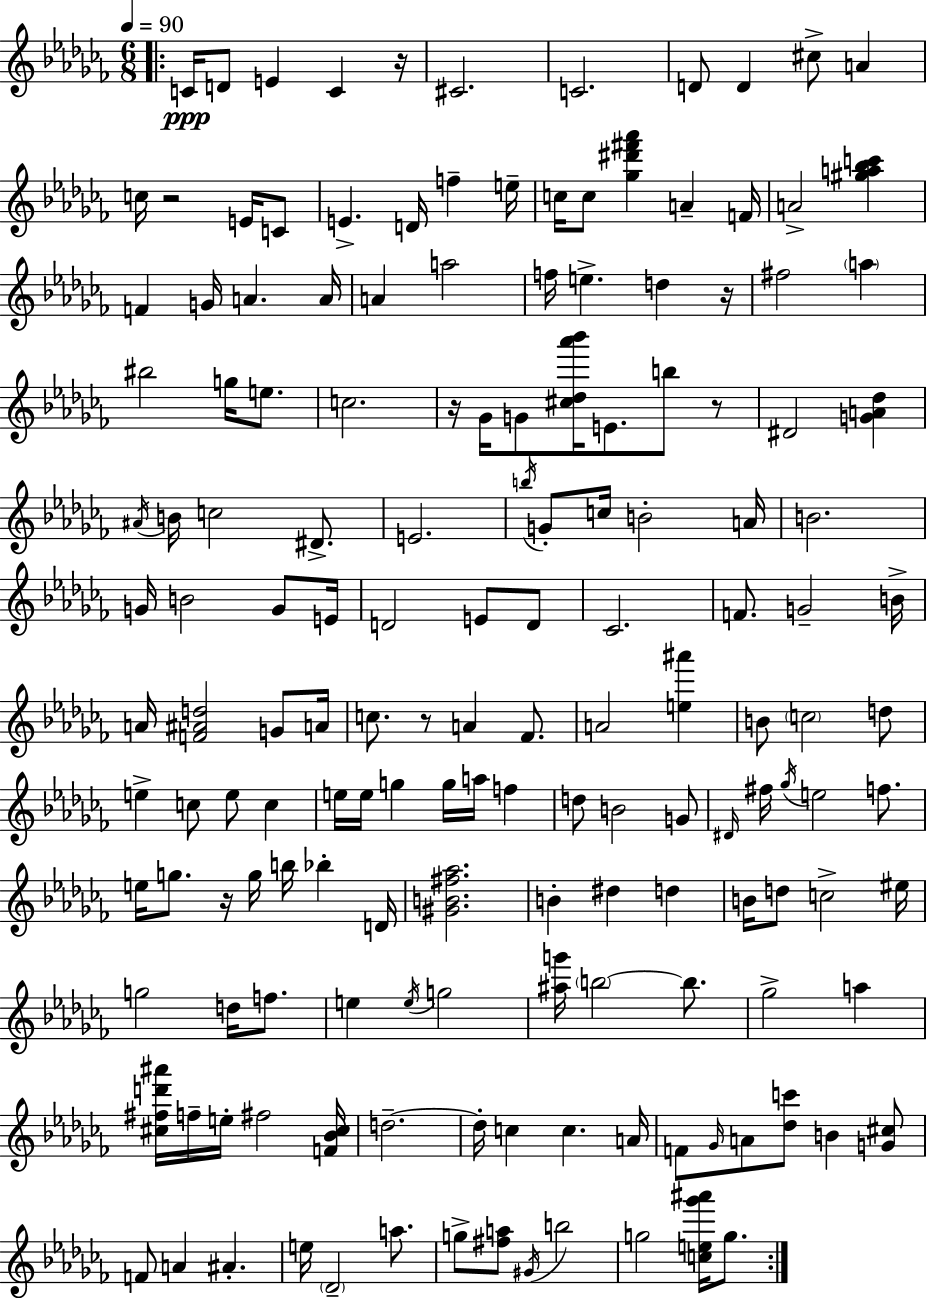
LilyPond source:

{
  \clef treble
  \numericTimeSignature
  \time 6/8
  \key aes \minor
  \tempo 4 = 90
  \repeat volta 2 { \bar ".|:" c'16\ppp d'8 e'4 c'4 r16 | cis'2. | c'2. | d'8 d'4 cis''8-> a'4 | \break c''16 r2 e'16 c'8 | e'4.-> d'16 f''4-- e''16-- | c''16 c''8 <ges'' dis''' fis''' aes'''>4 a'4-- f'16 | a'2-> <gis'' a'' bes'' c'''>4 | \break f'4 g'16 a'4. a'16 | a'4 a''2 | f''16 e''4.-> d''4 r16 | fis''2 \parenthesize a''4 | \break bis''2 g''16 e''8. | c''2. | r16 ges'16 g'8 <cis'' des'' aes''' bes'''>16 e'8. b''8 r8 | dis'2 <g' a' des''>4 | \break \acciaccatura { ais'16 } b'16 c''2 dis'8.-> | e'2. | \acciaccatura { b''16 } g'8-. c''16 b'2-. a'16 | b'2. | \break g'16 b'2 g'8 e'16 | d'2 e'8 d'8 | ces'2. | f'8. g'2-- b'16-> | \break a'16 <f' ais' d''>2 g'8 a'16 | c''8. r8 a'4 fes'8. | a'2 <e'' ais'''>4 | b'8 \parenthesize c''2 d''8 | \break e''4-> c''8 e''8 c''4 | e''16 e''16 g''4 g''16 a''16 f''4 | d''8 b'2 g'8 | \grace { dis'16 } fis''16 \acciaccatura { ges''16 } e''2 f''8. | \break e''16 g''8. r16 g''16 b''16 bes''4-. d'16 | <gis' b' fis'' aes''>2. | b'4-. dis''4 d''4 | b'16 d''8 c''2-> eis''16 | \break g''2 d''16 f''8. | e''4 \acciaccatura { e''16 } g''2 | <ais'' g'''>16 \parenthesize b''2~ b''8. | ges''2-> a''4 | \break <cis'' fis'' d''' ais'''>16 f''16-- e''16-. fis''2 <f' bes' cis''>16 | d''2.--~ | d''16-. c''4 c''4. a'16 | f'8 \grace { ges'16 } a'8 <des'' c'''>8 b'4 <g' cis''>8 | \break f'8 a'4 ais'4.-. | e''16 \parenthesize des'2-- a''8. | g''8-> <fis'' a''>8 \acciaccatura { gis'16 } b''2 | g''2 <c'' e'' ges''' ais'''>16 g''8. | \break }
}